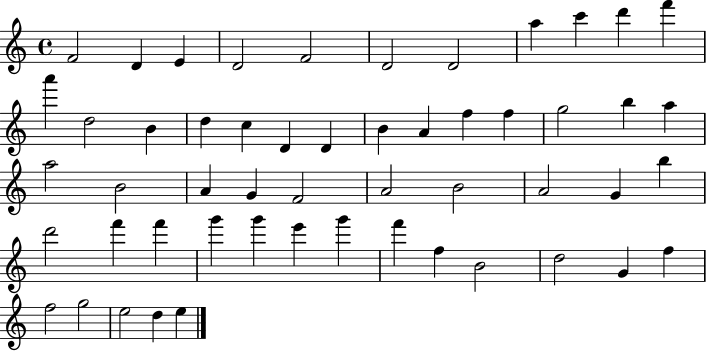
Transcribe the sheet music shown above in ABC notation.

X:1
T:
M:C
L:1/8
K:C
F4 D2 E2 | D4 F4 | D4 D4 | a2 c'2 d'2 f'2 |
a'2 d4 B2 | d2 c2 D2 D2 | B2 A2 f2 f2 | g4 b2 a2 |
a4 B4 | A2 G2 F4 | A4 B4 | A4 G2 b2 |
d'4 f'2 f'2 | g'2 g'2 e'2 g'2 | f'2 f2 B4 | d4 G2 f2 |
f4 g4 | e4 d2 e2 |]